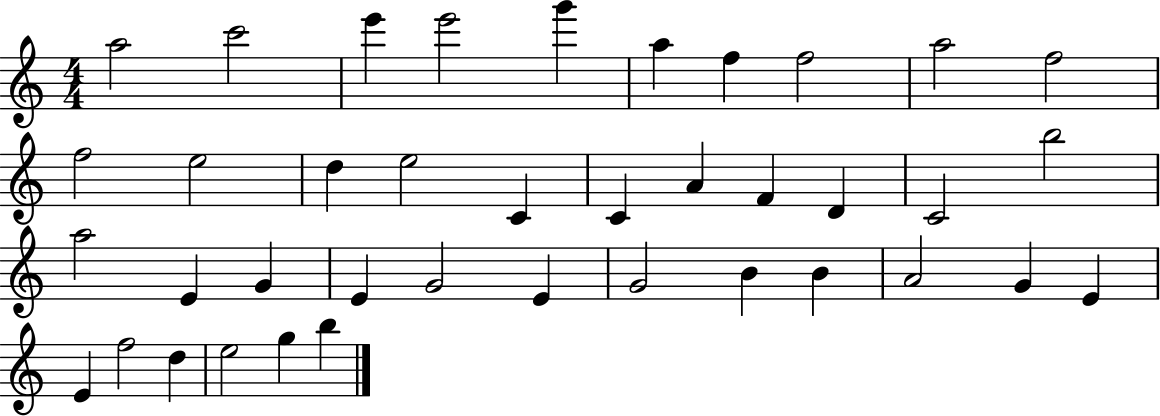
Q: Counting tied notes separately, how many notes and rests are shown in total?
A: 39